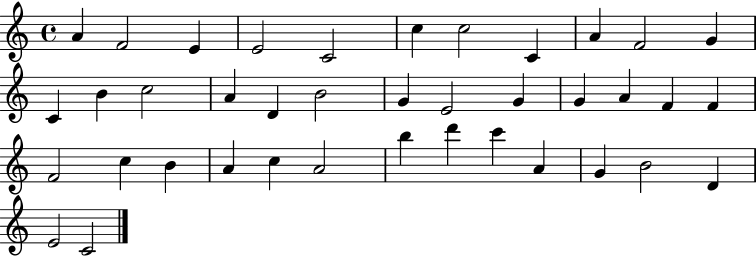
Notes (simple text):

A4/q F4/h E4/q E4/h C4/h C5/q C5/h C4/q A4/q F4/h G4/q C4/q B4/q C5/h A4/q D4/q B4/h G4/q E4/h G4/q G4/q A4/q F4/q F4/q F4/h C5/q B4/q A4/q C5/q A4/h B5/q D6/q C6/q A4/q G4/q B4/h D4/q E4/h C4/h